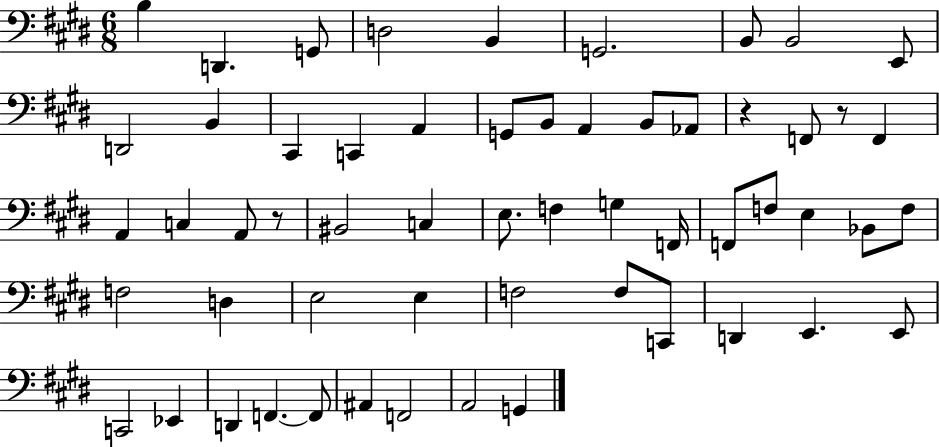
X:1
T:
M:6/8
L:1/8
K:E clef=bass
B,2 =D,,3 =G,, | =D,4 B,,2 | =G,,6 | B,, B,,4 E,, |
=D,,4 B,,2 | C,,2 =C,,2 A,,2 | =G,, B,, A,,2 B,, _A,, | z2 =F,, z =F,,2 |
A,,2 =C,2 A,, z | ^B,,4 =C,2 | E,3/2 =F,2 =G,2 =F,,/2 | =F,, =F, E,2 _B,, =F, |
=F,4 =D,2 | E,4 E,2 | =F,4 =F, =C,, | =D,,2 E,,3 E,, |
=C,,4 _E,,2 | =D,,2 =F,,3- =F,, | ^A,,2 =F,,4 | A,,4 =G,,2 |]